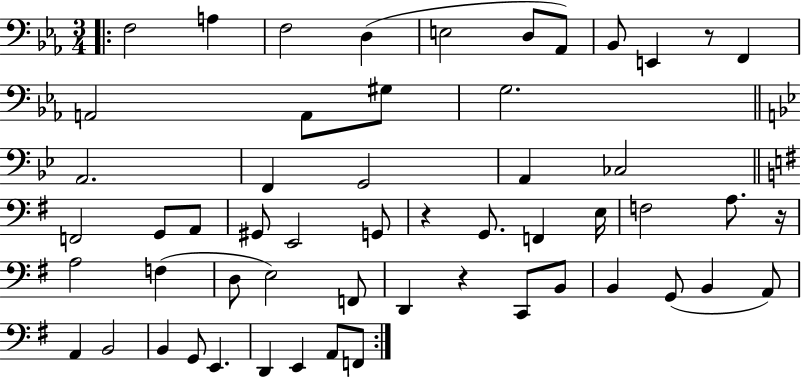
{
  \clef bass
  \numericTimeSignature
  \time 3/4
  \key ees \major
  \repeat volta 2 { \bar ".|:" f2 a4 | f2 d4( | e2 d8 aes,8) | bes,8 e,4 r8 f,4 | \break a,2 a,8 gis8 | g2. | \bar "||" \break \key g \minor a,2. | f,4 g,2 | a,4 ces2 | \bar "||" \break \key g \major f,2 g,8 a,8 | gis,8 e,2 g,8 | r4 g,8. f,4 e16 | f2 a8. r16 | \break a2 f4( | d8 e2) f,8 | d,4 r4 c,8 b,8 | b,4 g,8( b,4 a,8) | \break a,4 b,2 | b,4 g,8 e,4. | d,4 e,4 a,8 f,8 | }
}